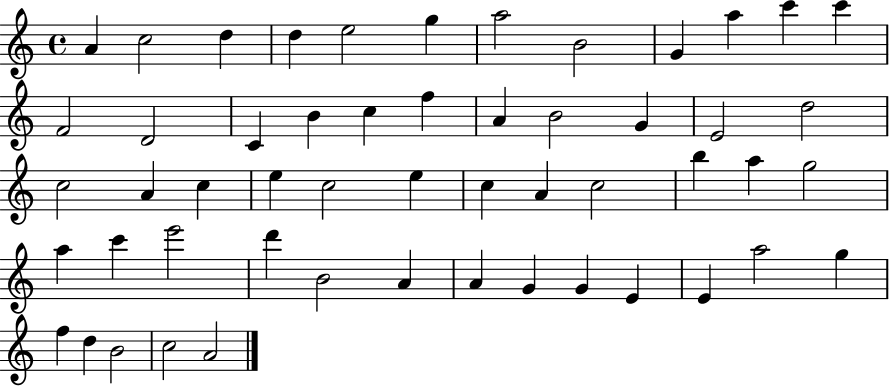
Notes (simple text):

A4/q C5/h D5/q D5/q E5/h G5/q A5/h B4/h G4/q A5/q C6/q C6/q F4/h D4/h C4/q B4/q C5/q F5/q A4/q B4/h G4/q E4/h D5/h C5/h A4/q C5/q E5/q C5/h E5/q C5/q A4/q C5/h B5/q A5/q G5/h A5/q C6/q E6/h D6/q B4/h A4/q A4/q G4/q G4/q E4/q E4/q A5/h G5/q F5/q D5/q B4/h C5/h A4/h